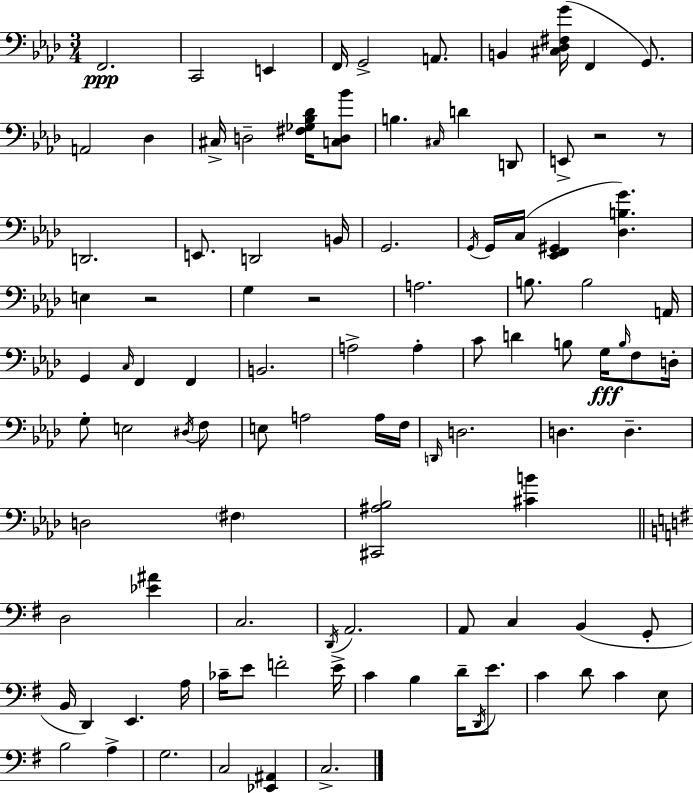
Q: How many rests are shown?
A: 4